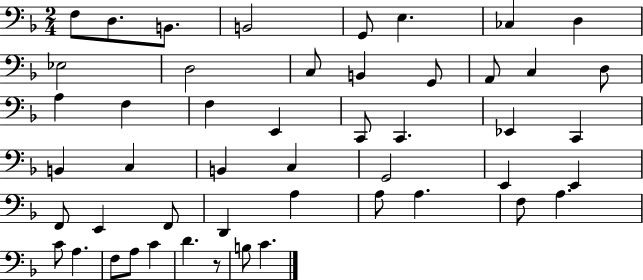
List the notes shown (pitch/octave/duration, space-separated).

F3/e D3/e. B2/e. B2/h G2/e E3/q. Cb3/q D3/q Eb3/h D3/h C3/e B2/q G2/e A2/e C3/q D3/e A3/q F3/q F3/q E2/q C2/e C2/q. Eb2/q C2/q B2/q C3/q B2/q C3/q G2/h E2/q E2/q F2/e E2/q F2/e D2/q A3/q A3/e A3/q. F3/e A3/q. C4/e A3/q. F3/e A3/e C4/q D4/q. R/e B3/e C4/q.